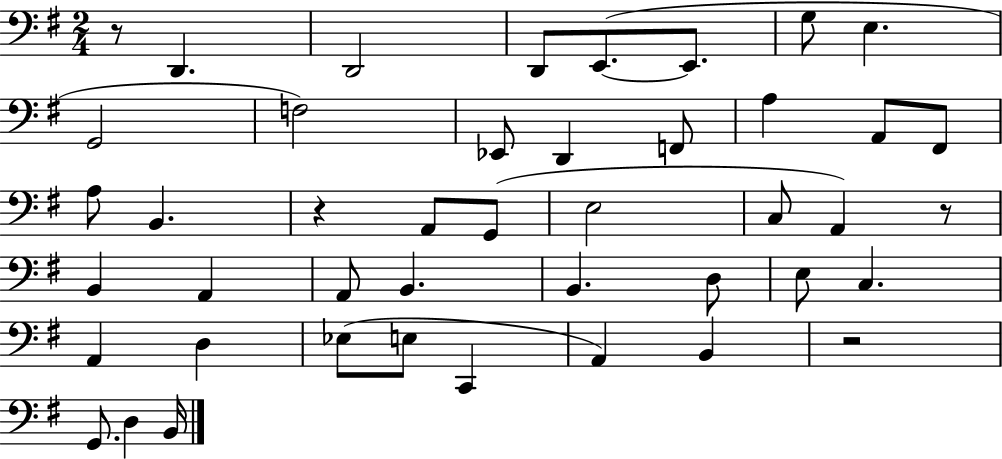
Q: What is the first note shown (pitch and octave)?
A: D2